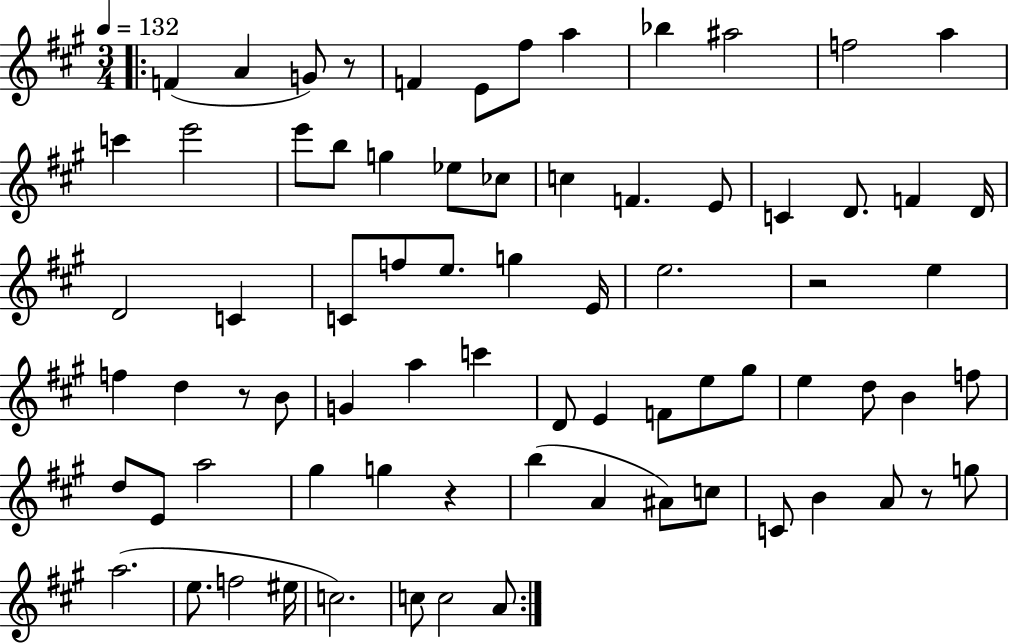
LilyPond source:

{
  \clef treble
  \numericTimeSignature
  \time 3/4
  \key a \major
  \tempo 4 = 132
  \repeat volta 2 { \bar ".|:" f'4( a'4 g'8) r8 | f'4 e'8 fis''8 a''4 | bes''4 ais''2 | f''2 a''4 | \break c'''4 e'''2 | e'''8 b''8 g''4 ees''8 ces''8 | c''4 f'4. e'8 | c'4 d'8. f'4 d'16 | \break d'2 c'4 | c'8 f''8 e''8. g''4 e'16 | e''2. | r2 e''4 | \break f''4 d''4 r8 b'8 | g'4 a''4 c'''4 | d'8 e'4 f'8 e''8 gis''8 | e''4 d''8 b'4 f''8 | \break d''8 e'8 a''2 | gis''4 g''4 r4 | b''4( a'4 ais'8) c''8 | c'8 b'4 a'8 r8 g''8 | \break a''2.( | e''8. f''2 eis''16 | c''2.) | c''8 c''2 a'8 | \break }
}